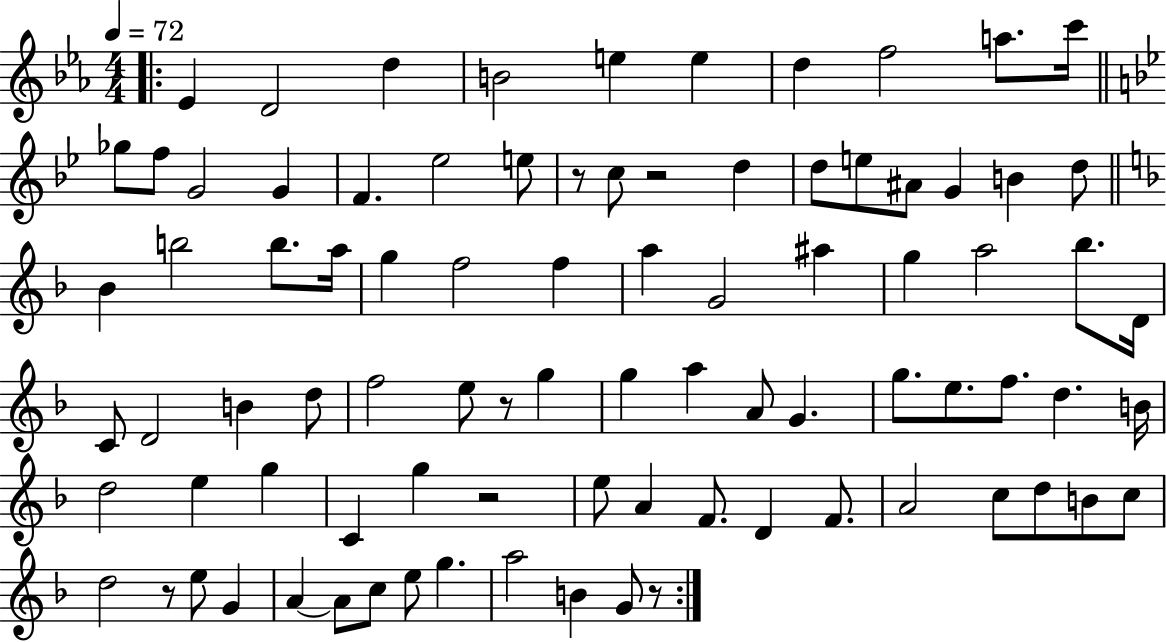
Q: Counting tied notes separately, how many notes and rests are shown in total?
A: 87